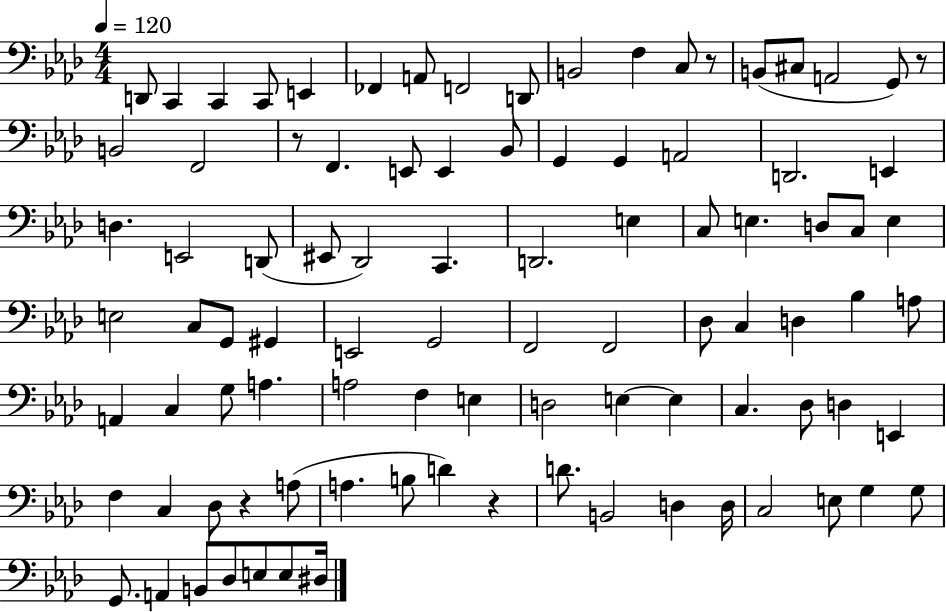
D2/e C2/q C2/q C2/e E2/q Fb2/q A2/e F2/h D2/e B2/h F3/q C3/e R/e B2/e C#3/e A2/h G2/e R/e B2/h F2/h R/e F2/q. E2/e E2/q Bb2/e G2/q G2/q A2/h D2/h. E2/q D3/q. E2/h D2/e E#2/e Db2/h C2/q. D2/h. E3/q C3/e E3/q. D3/e C3/e E3/q E3/h C3/e G2/e G#2/q E2/h G2/h F2/h F2/h Db3/e C3/q D3/q Bb3/q A3/e A2/q C3/q G3/e A3/q. A3/h F3/q E3/q D3/h E3/q E3/q C3/q. Db3/e D3/q E2/q F3/q C3/q Db3/e R/q A3/e A3/q. B3/e D4/q R/q D4/e. B2/h D3/q D3/s C3/h E3/e G3/q G3/e G2/e. A2/q B2/e Db3/e E3/e E3/e D#3/s